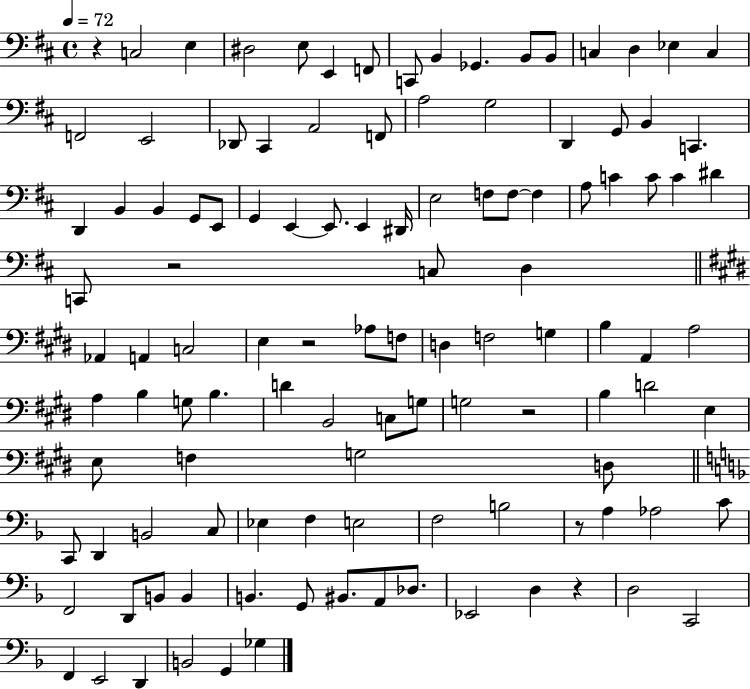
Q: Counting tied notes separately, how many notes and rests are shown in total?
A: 114